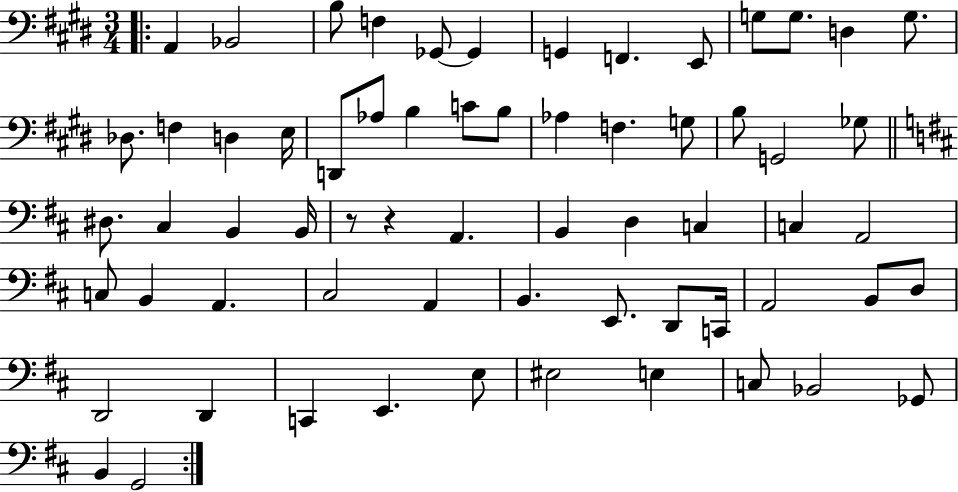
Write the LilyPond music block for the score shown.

{
  \clef bass
  \numericTimeSignature
  \time 3/4
  \key e \major
  \repeat volta 2 { \bar ".|:" a,4 bes,2 | b8 f4 ges,8~ ges,4 | g,4 f,4. e,8 | g8 g8. d4 g8. | \break des8. f4 d4 e16 | d,8 aes8 b4 c'8 b8 | aes4 f4. g8 | b8 g,2 ges8 | \break \bar "||" \break \key d \major dis8. cis4 b,4 b,16 | r8 r4 a,4. | b,4 d4 c4 | c4 a,2 | \break c8 b,4 a,4. | cis2 a,4 | b,4. e,8. d,8 c,16 | a,2 b,8 d8 | \break d,2 d,4 | c,4 e,4. e8 | eis2 e4 | c8 bes,2 ges,8 | \break b,4 g,2 | }
}